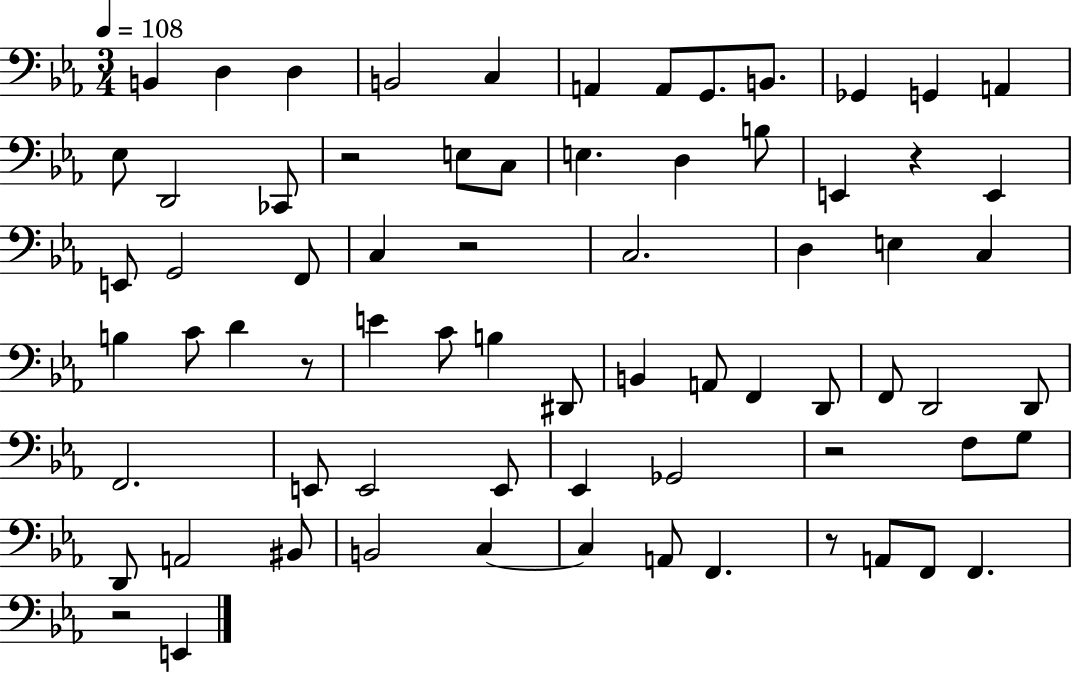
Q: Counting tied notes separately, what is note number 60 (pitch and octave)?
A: F2